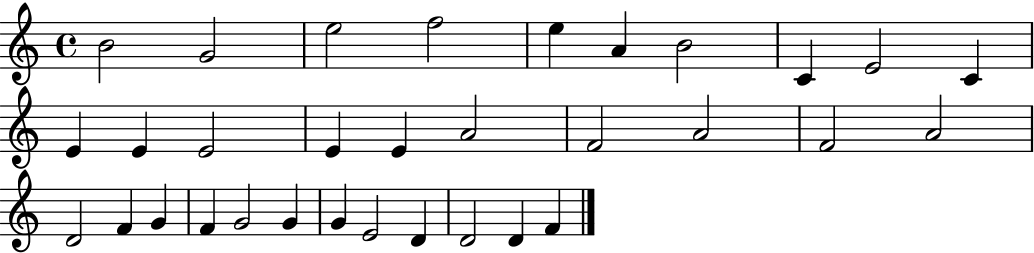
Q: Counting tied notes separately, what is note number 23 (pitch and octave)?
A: G4